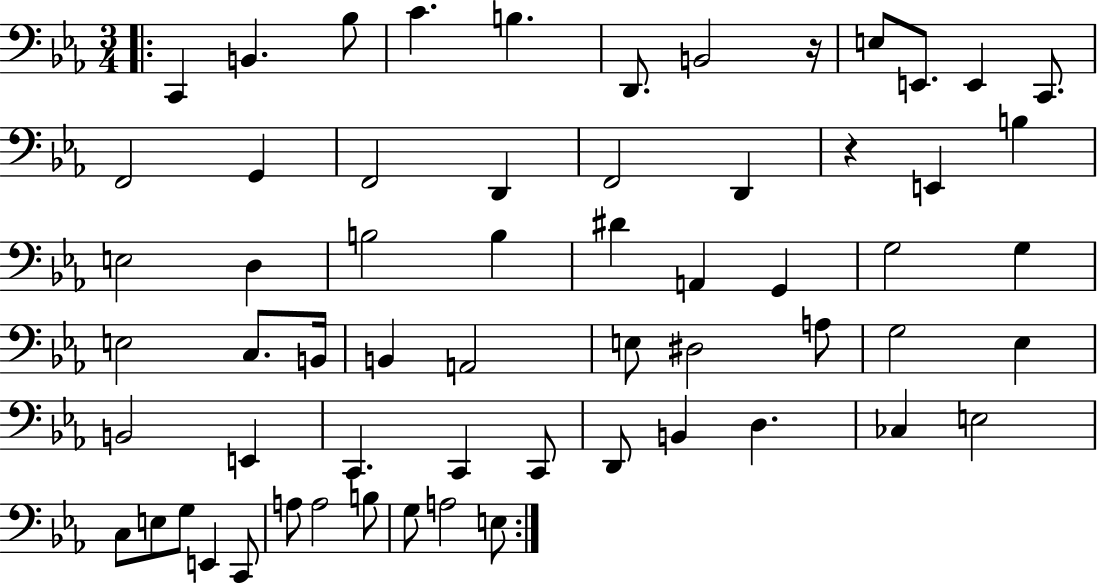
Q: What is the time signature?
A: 3/4